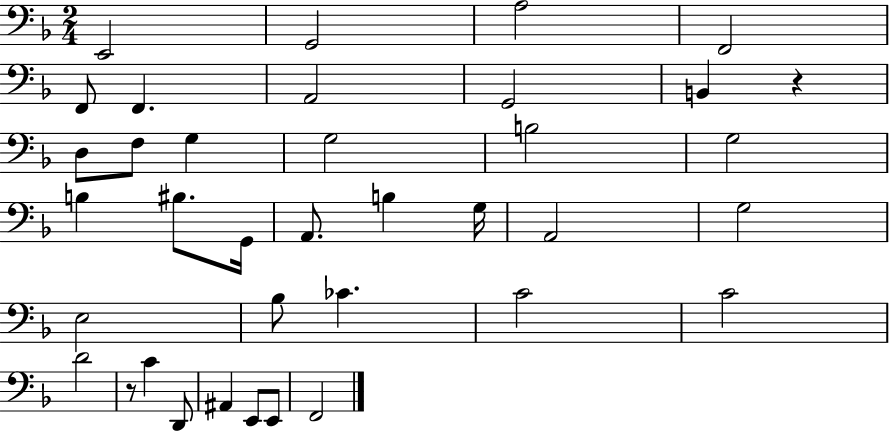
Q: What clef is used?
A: bass